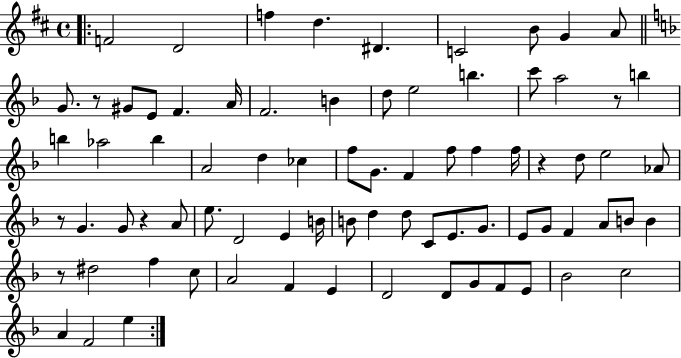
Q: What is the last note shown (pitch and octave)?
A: E5